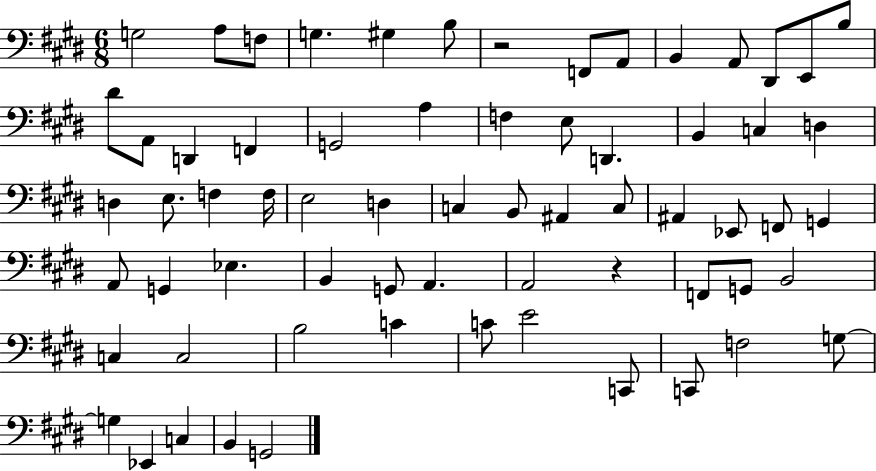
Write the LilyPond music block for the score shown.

{
  \clef bass
  \numericTimeSignature
  \time 6/8
  \key e \major
  g2 a8 f8 | g4. gis4 b8 | r2 f,8 a,8 | b,4 a,8 dis,8 e,8 b8 | \break dis'8 a,8 d,4 f,4 | g,2 a4 | f4 e8 d,4. | b,4 c4 d4 | \break d4 e8. f4 f16 | e2 d4 | c4 b,8 ais,4 c8 | ais,4 ees,8 f,8 g,4 | \break a,8 g,4 ees4. | b,4 g,8 a,4. | a,2 r4 | f,8 g,8 b,2 | \break c4 c2 | b2 c'4 | c'8 e'2 c,8 | c,8 f2 g8~ | \break g4 ees,4 c4 | b,4 g,2 | \bar "|."
}